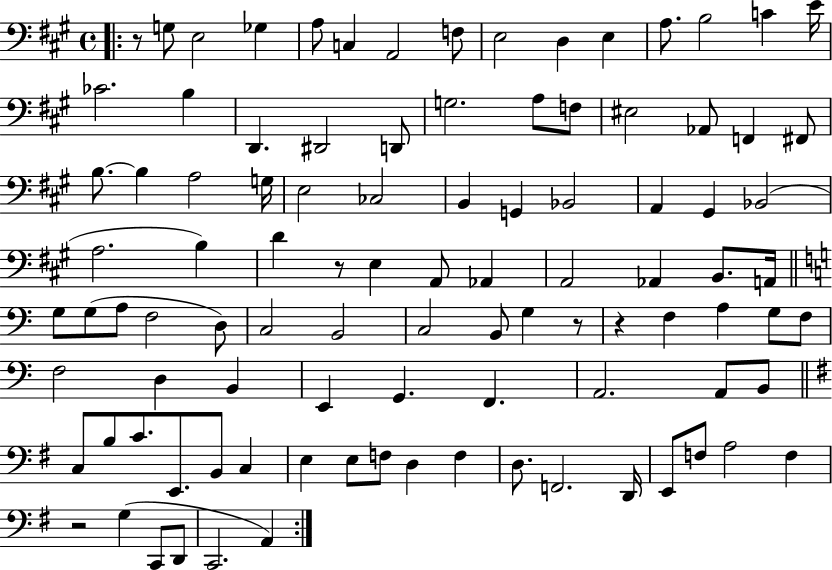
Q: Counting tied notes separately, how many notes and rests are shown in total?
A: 99